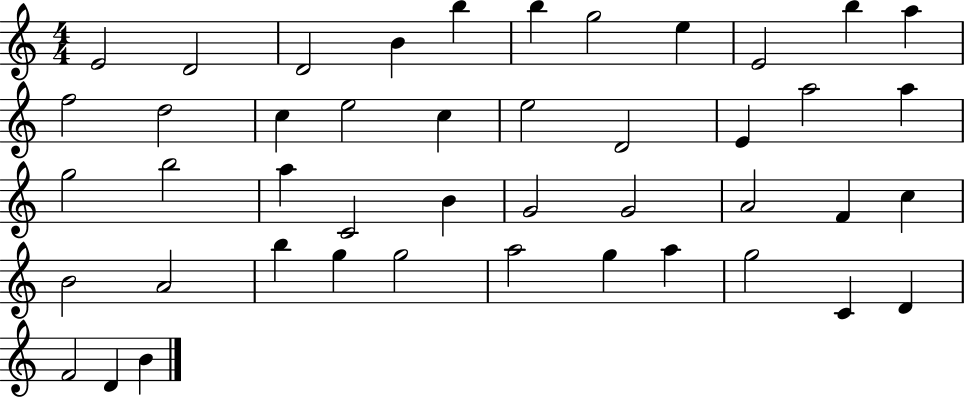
{
  \clef treble
  \numericTimeSignature
  \time 4/4
  \key c \major
  e'2 d'2 | d'2 b'4 b''4 | b''4 g''2 e''4 | e'2 b''4 a''4 | \break f''2 d''2 | c''4 e''2 c''4 | e''2 d'2 | e'4 a''2 a''4 | \break g''2 b''2 | a''4 c'2 b'4 | g'2 g'2 | a'2 f'4 c''4 | \break b'2 a'2 | b''4 g''4 g''2 | a''2 g''4 a''4 | g''2 c'4 d'4 | \break f'2 d'4 b'4 | \bar "|."
}